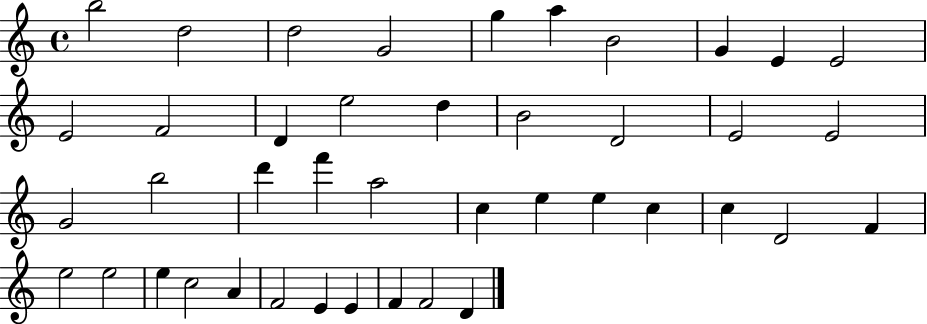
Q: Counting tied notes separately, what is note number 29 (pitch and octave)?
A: C5